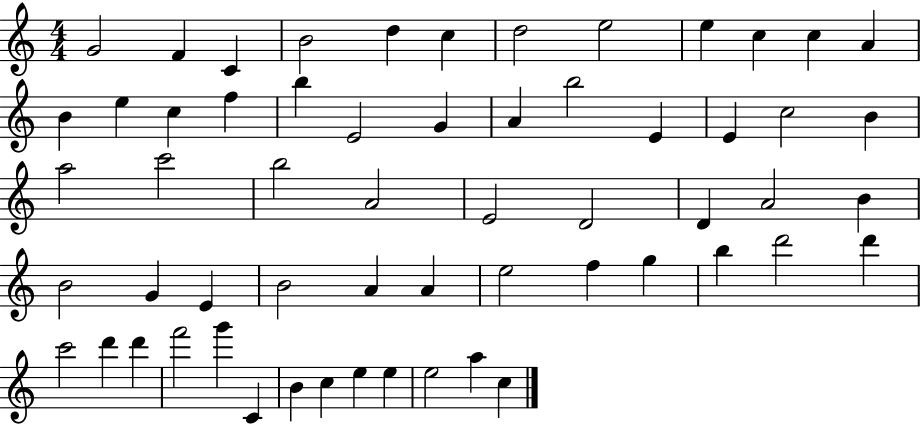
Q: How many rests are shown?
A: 0